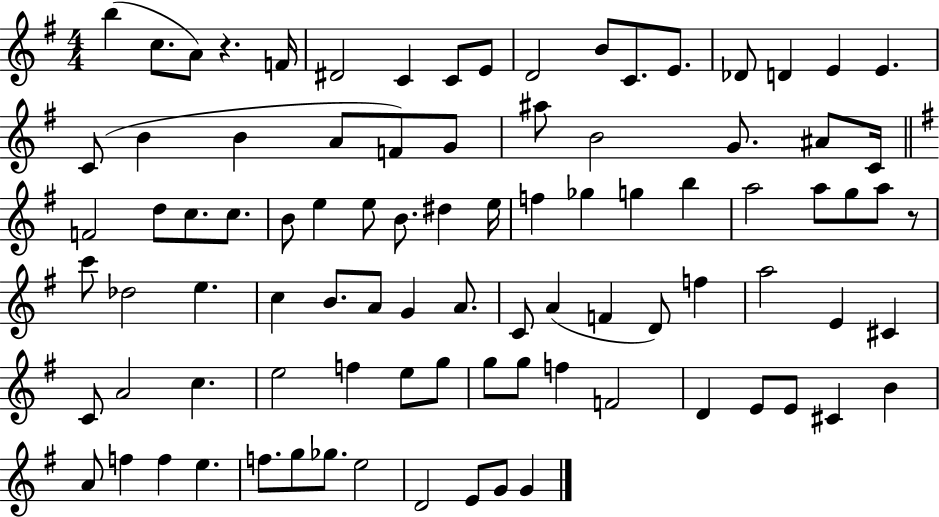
{
  \clef treble
  \numericTimeSignature
  \time 4/4
  \key g \major
  b''4( c''8. a'8) r4. f'16 | dis'2 c'4 c'8 e'8 | d'2 b'8 c'8. e'8. | des'8 d'4 e'4 e'4. | \break c'8( b'4 b'4 a'8 f'8) g'8 | ais''8 b'2 g'8. ais'8 c'16 | \bar "||" \break \key e \minor f'2 d''8 c''8. c''8. | b'8 e''4 e''8 b'8. dis''4 e''16 | f''4 ges''4 g''4 b''4 | a''2 a''8 g''8 a''8 r8 | \break c'''8 des''2 e''4. | c''4 b'8. a'8 g'4 a'8. | c'8 a'4( f'4 d'8) f''4 | a''2 e'4 cis'4 | \break c'8 a'2 c''4. | e''2 f''4 e''8 g''8 | g''8 g''8 f''4 f'2 | d'4 e'8 e'8 cis'4 b'4 | \break a'8 f''4 f''4 e''4. | f''8. g''8 ges''8. e''2 | d'2 e'8 g'8 g'4 | \bar "|."
}